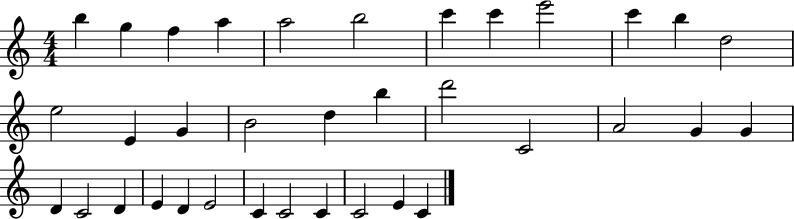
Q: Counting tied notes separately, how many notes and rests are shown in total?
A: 35